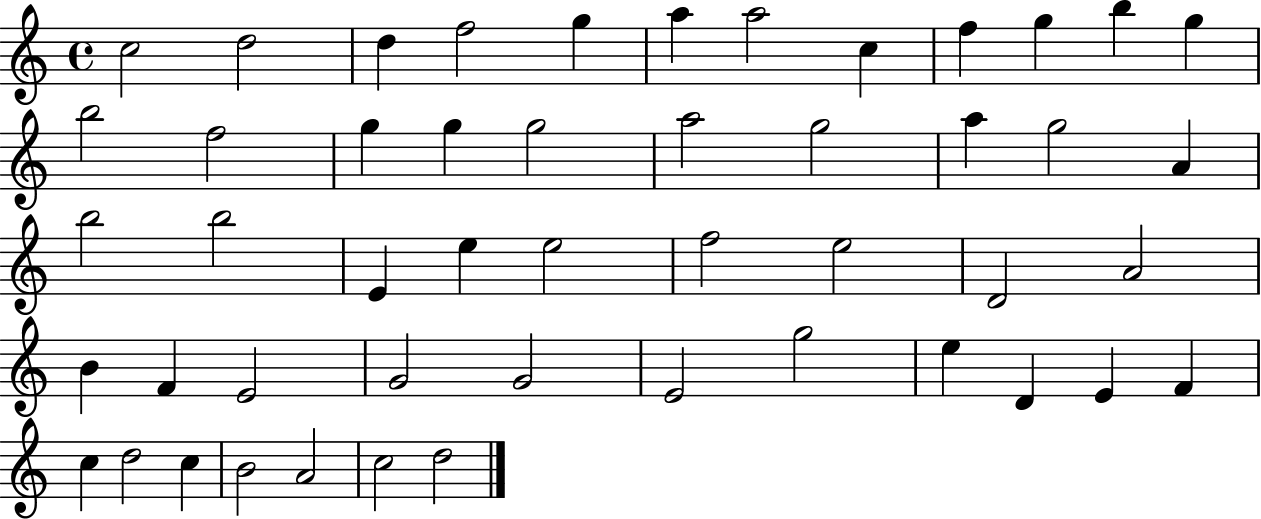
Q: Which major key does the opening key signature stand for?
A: C major